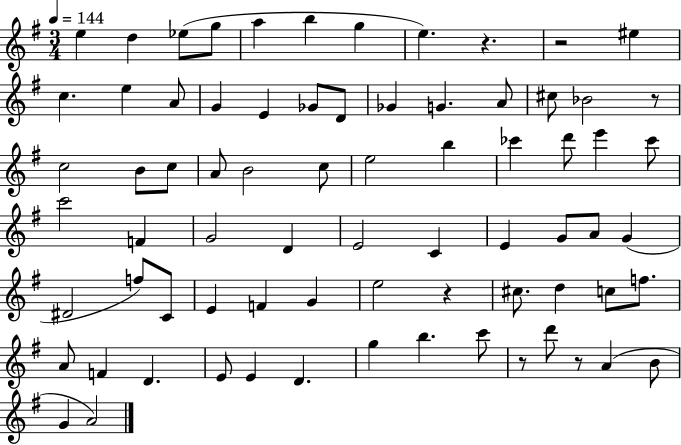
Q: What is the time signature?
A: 3/4